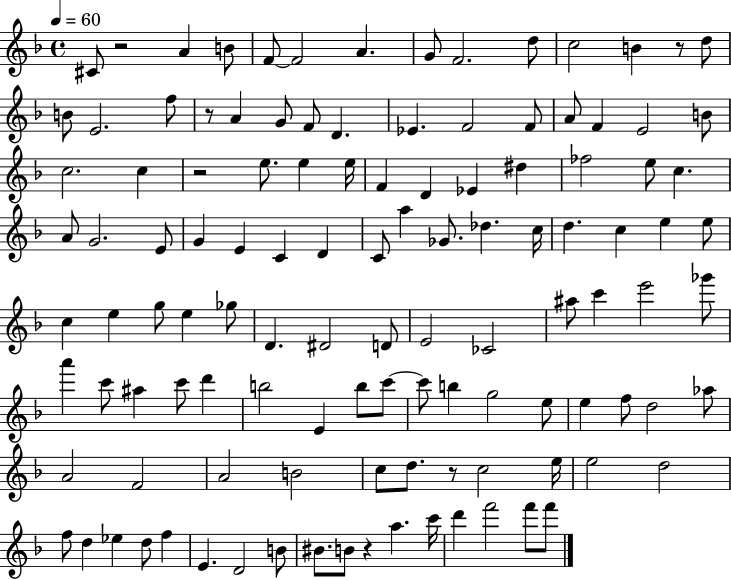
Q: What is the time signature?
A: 4/4